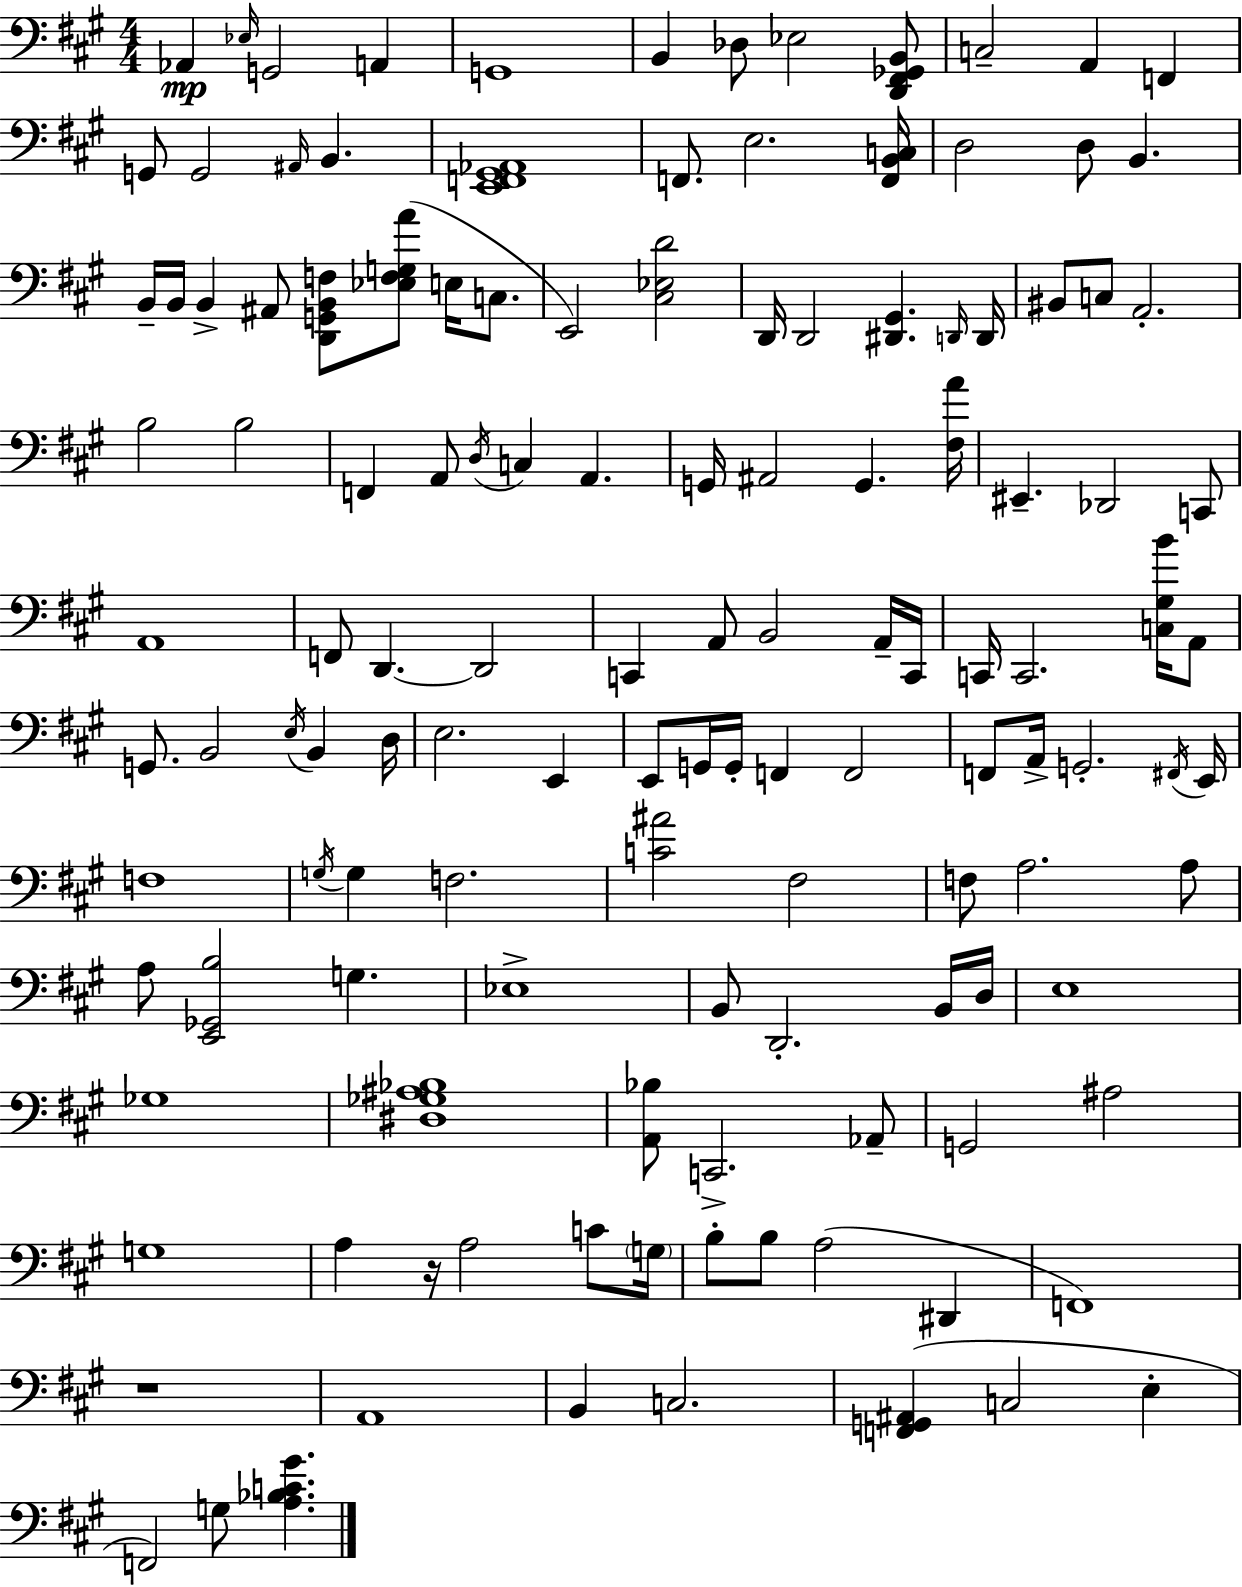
{
  \clef bass
  \numericTimeSignature
  \time 4/4
  \key a \major
  aes,4\mp \grace { ees16 } g,2 a,4 | g,1 | b,4 des8 ees2 <d, fis, ges, b,>8 | c2-- a,4 f,4 | \break g,8 g,2 \grace { ais,16 } b,4. | <e, f, gis, aes,>1 | f,8. e2. <f, b, c>16 | d2 d8 b,4. | \break b,16-- b,16 b,4-> ais,8 <d, g, b, f>8 <ees f g a'>8( e16 c8. | e,2) <cis ees d'>2 | d,16 d,2 <dis, gis,>4. \grace { d,16 } d,16 | bis,8 c8 a,2.-. | \break b2 b2 | f,4 a,8 \acciaccatura { d16 } c4 a,4. | g,16 ais,2 g,4. <fis a'>16 | eis,4.-- des,2 c,8 | \break a,1 | f,8 d,4.~ d,2 | c,4 a,8 b,2 a,16-- c,16 | c,16 c,2. <c gis b'>16 a,8 | \break g,8. b,2 \acciaccatura { e16 } b,4 d16 | e2. e,4 | e,8 g,16 g,16-. f,4 f,2 | f,8 a,16-> g,2.-. \acciaccatura { fis,16 } e,16 | \break f1 | \acciaccatura { g16 } g4 f2. | <c' ais'>2 fis2 | f8 a2. a8 | \break a8 <e, ges, b>2 g4. | ees1-> | b,8 d,2.-. b,16 d16 | e1 | \break ges1 | <dis ges ais bes>1 | <a, bes>8 c,2.-> aes,8-- | g,2 ais2 | \break g1 | a4 r16 a2 c'8 \parenthesize g16 | b8-. b8 a2( dis,4 | f,1) | \break r1 | a,1 | b,4 c2. | <f, g, ais,>4( c2 e4-. | \break f,2) g8 <a bes c' gis'>4. | \bar "|."
}